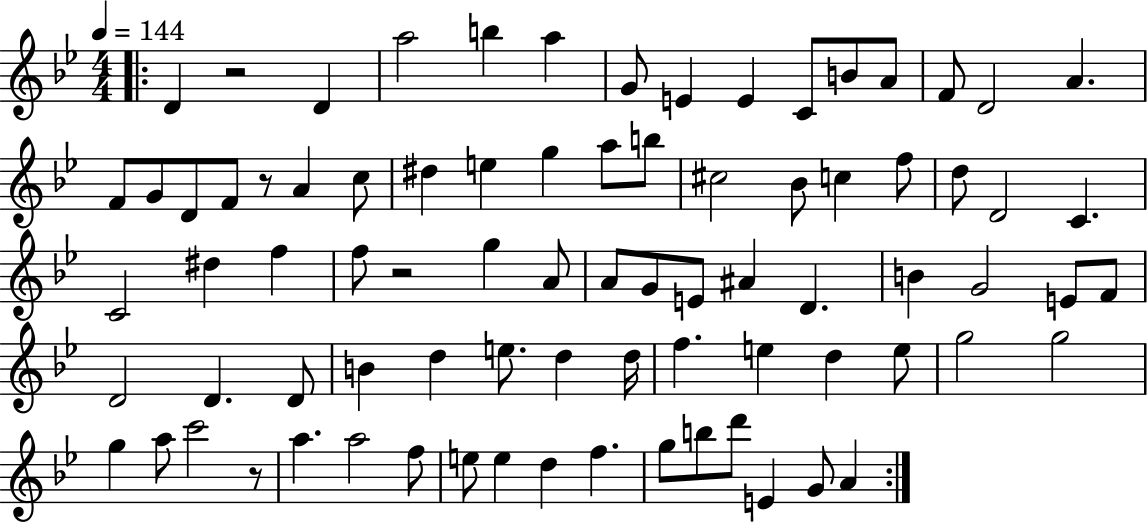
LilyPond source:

{
  \clef treble
  \numericTimeSignature
  \time 4/4
  \key bes \major
  \tempo 4 = 144
  \repeat volta 2 { \bar ".|:" d'4 r2 d'4 | a''2 b''4 a''4 | g'8 e'4 e'4 c'8 b'8 a'8 | f'8 d'2 a'4. | \break f'8 g'8 d'8 f'8 r8 a'4 c''8 | dis''4 e''4 g''4 a''8 b''8 | cis''2 bes'8 c''4 f''8 | d''8 d'2 c'4. | \break c'2 dis''4 f''4 | f''8 r2 g''4 a'8 | a'8 g'8 e'8 ais'4 d'4. | b'4 g'2 e'8 f'8 | \break d'2 d'4. d'8 | b'4 d''4 e''8. d''4 d''16 | f''4. e''4 d''4 e''8 | g''2 g''2 | \break g''4 a''8 c'''2 r8 | a''4. a''2 f''8 | e''8 e''4 d''4 f''4. | g''8 b''8 d'''8 e'4 g'8 a'4 | \break }
}